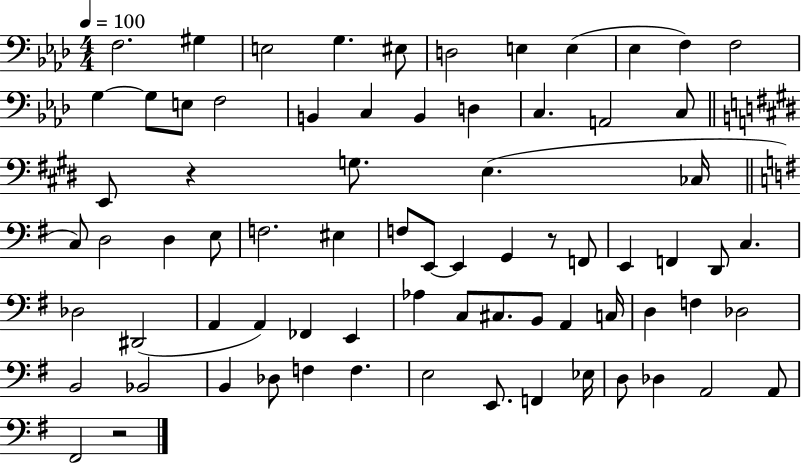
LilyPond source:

{
  \clef bass
  \numericTimeSignature
  \time 4/4
  \key aes \major
  \tempo 4 = 100
  f2. gis4 | e2 g4. eis8 | d2 e4 e4( | ees4 f4) f2 | \break g4~ g8 e8 f2 | b,4 c4 b,4 d4 | c4. a,2 c8 | \bar "||" \break \key e \major e,8 r4 g8. e4.( ces16 | \bar "||" \break \key g \major c8) d2 d4 e8 | f2. eis4 | f8 e,8~ e,4 g,4 r8 f,8 | e,4 f,4 d,8 c4. | \break des2 dis,2( | a,4 a,4) fes,4 e,4 | aes4 c8 cis8. b,8 a,4 c16 | d4 f4 des2 | \break b,2 bes,2 | b,4 des8 f4 f4. | e2 e,8. f,4 ees16 | d8 des4 a,2 a,8 | \break fis,2 r2 | \bar "|."
}